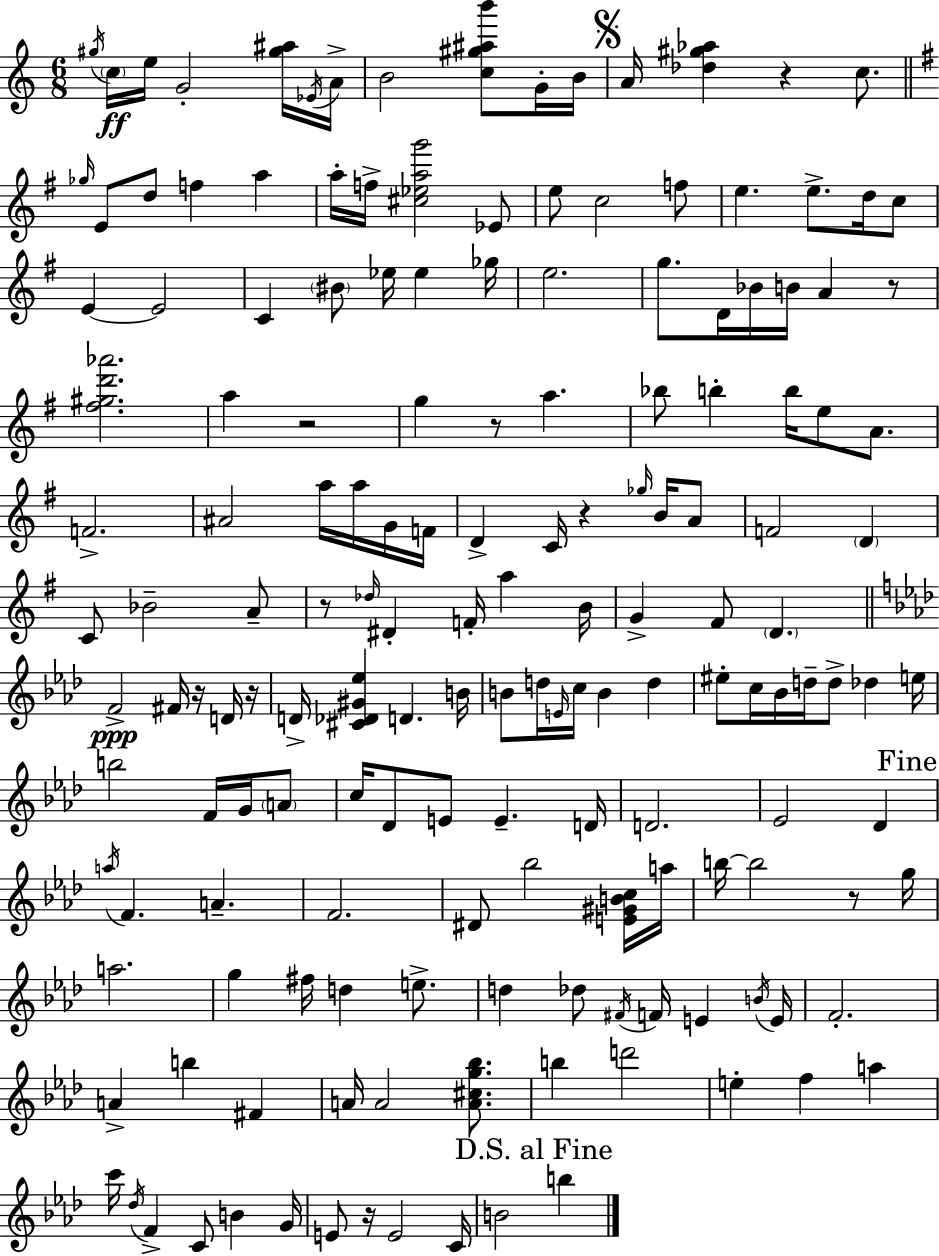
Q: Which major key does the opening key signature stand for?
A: C major